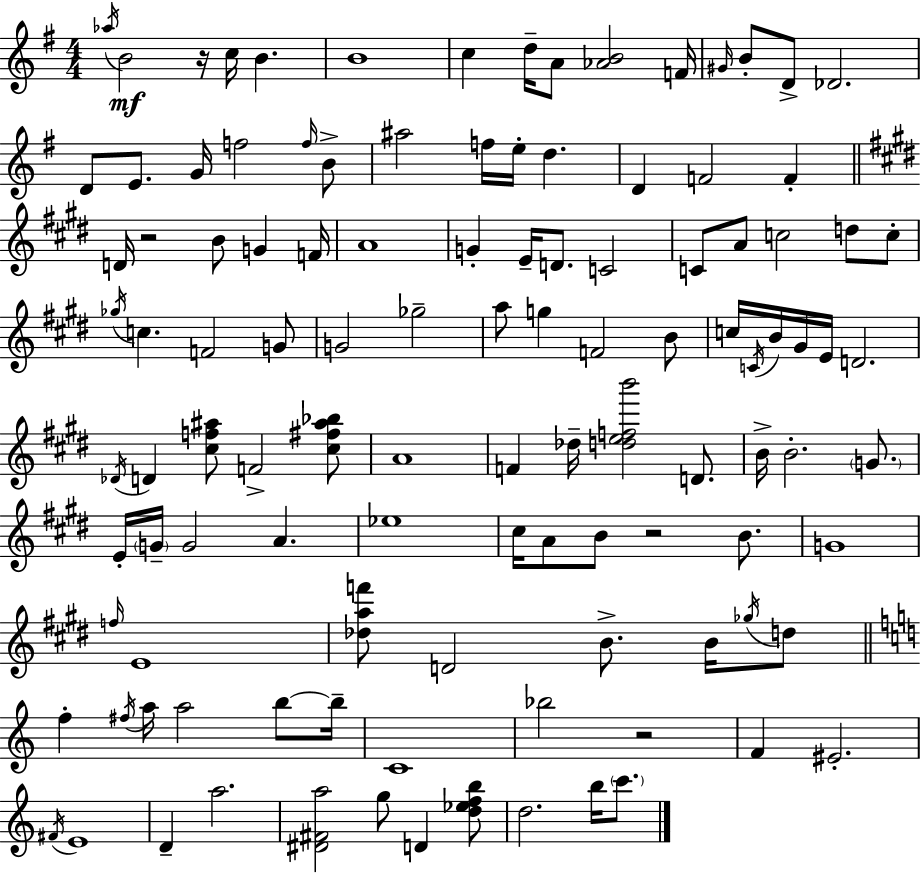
X:1
T:
M:4/4
L:1/8
K:G
{/_a/2} !mf!B4 z/2 c/2 B3 | B8 | c2 !tenuto!d/2 A [_AB]4 =F/2 | {^G/2} .B !accent!D _D6 |
D E3/2 G/2 =f4 {=f/2} !accent!B | ^a4 =f/2 .e/2 d3 | D2 =F4 .=F2 ||
K:E
=D/2 z4 B =G2 =F/2 | A8 | .=G2 !tenuto!E/2 =D3/2 =C4 | =C A =c4 =d .=c |
{/_g/2} =c3 =F4 =G | =G4 !tenuto!_g4 | a =g2 =F4 B | =c/2 {/=C/2} B/2 G/2 E/2 =D6 |
{/_D/2} =D2 [c=f^a] !accent!=F4 [c^f^a_b] | A8 | =F2 !tenuto!_d/2 [=de=fb']4 =D3/2 | !accent!B/2 .B6 =G3/2 |
.E/2 !tenuto!=G/2 =G4 A3 | _e8 | c/2 A B z4 B3/2 | =G8 |
{=f/2} E8 | [_da=f'] =D4 !accent!B3/2 B/2 {/_g/2} =d ||
K:C
.f2 {/^f/2} a/2 a4 b- !tenuto!b/2 | C8 | _b4 z4 | F2 .^E6 |
{/^F/2} E8 | !tenuto!D2 a6 | [^D^Fa]4 g =D2 [=d_e=fb] | d6 b/2 c'3/2 |]